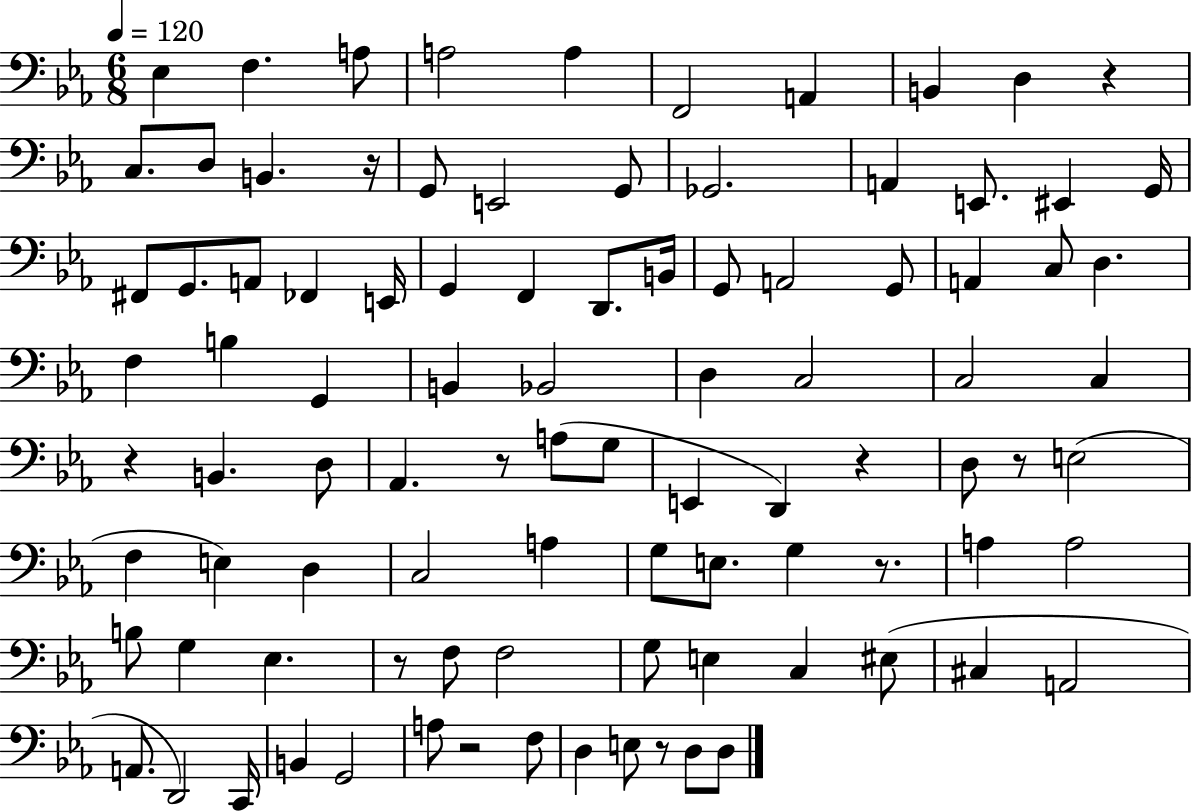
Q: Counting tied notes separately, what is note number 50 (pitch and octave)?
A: E2